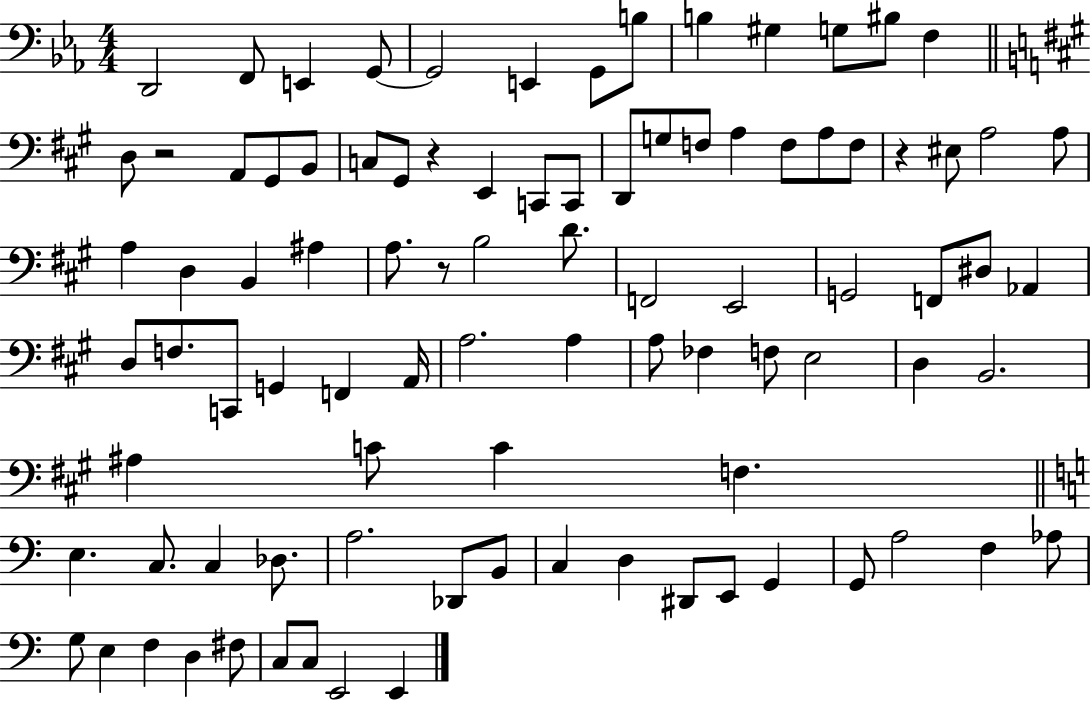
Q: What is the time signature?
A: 4/4